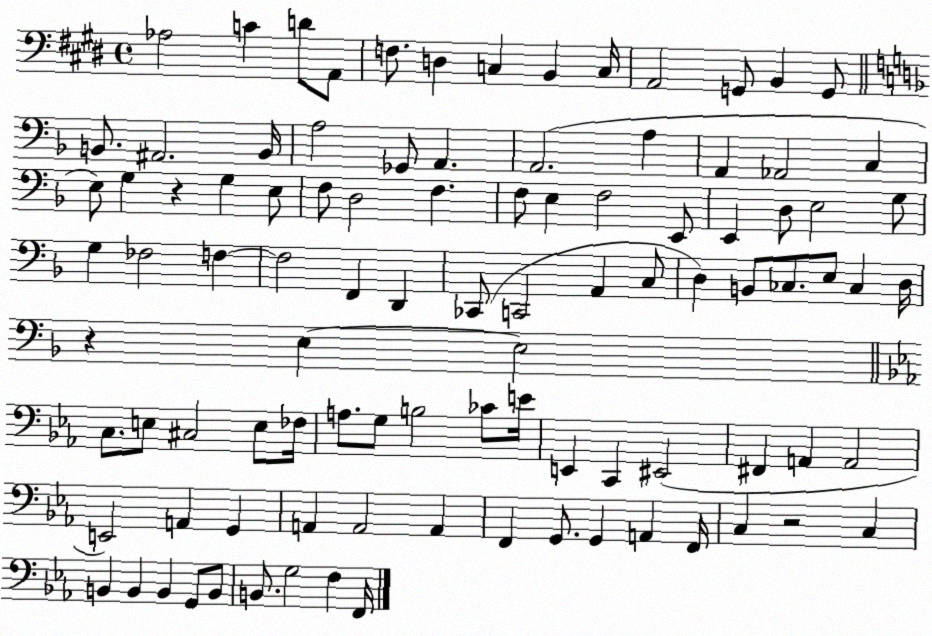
X:1
T:
M:C
L:1/8
K:E clef=bass
_A,4 =C2 =D =A,, | =F,3/2 =D,2 =C,2 B,,2 =C,/2 | A,,4 =G,, B,,2 =G,, ||
K:F clef=bass
=B,,3/2 ^A,,6 =B,,/2 | A,4 _G,, A,,3 | (A,,6 A,2 | A,,2 _A,,4 C,2 |
E,) G,2 z2 G,2 E, | F, D,4 F,3 | F, E,2 F,4 E,, | E,,2 D, E,4 G, |
G,2 _F,4 =F,2- | F,4 F,,2 D,,2 | (_C,, =C,,4 A,,2 =C, | D,2) =B,, _C,3/2 E, _C,2 D,/2 |
z2 E,2- E,4 ||
K:Cm clef=bass
C,3/2 =E, ^C,4 =E, _F,/2 | =A,3/2 G, =B,4 _C =E/2 | =E,,2 C,,2 (^E,,4 | ^F,,2 =A,,2 =A,,4 |
=E,,4) =A,,2 G,,2 | =A,,2 =A,,4 =A,,2 | F,,2 G,,3/2 G,,2 =A,,2 F,,/2 | C,2 z4 C,2 |
=B,,2 =B,,2 =B,,2 G,, =B,, | =B,,3/2 G,4 F,2 F,,/2 |]